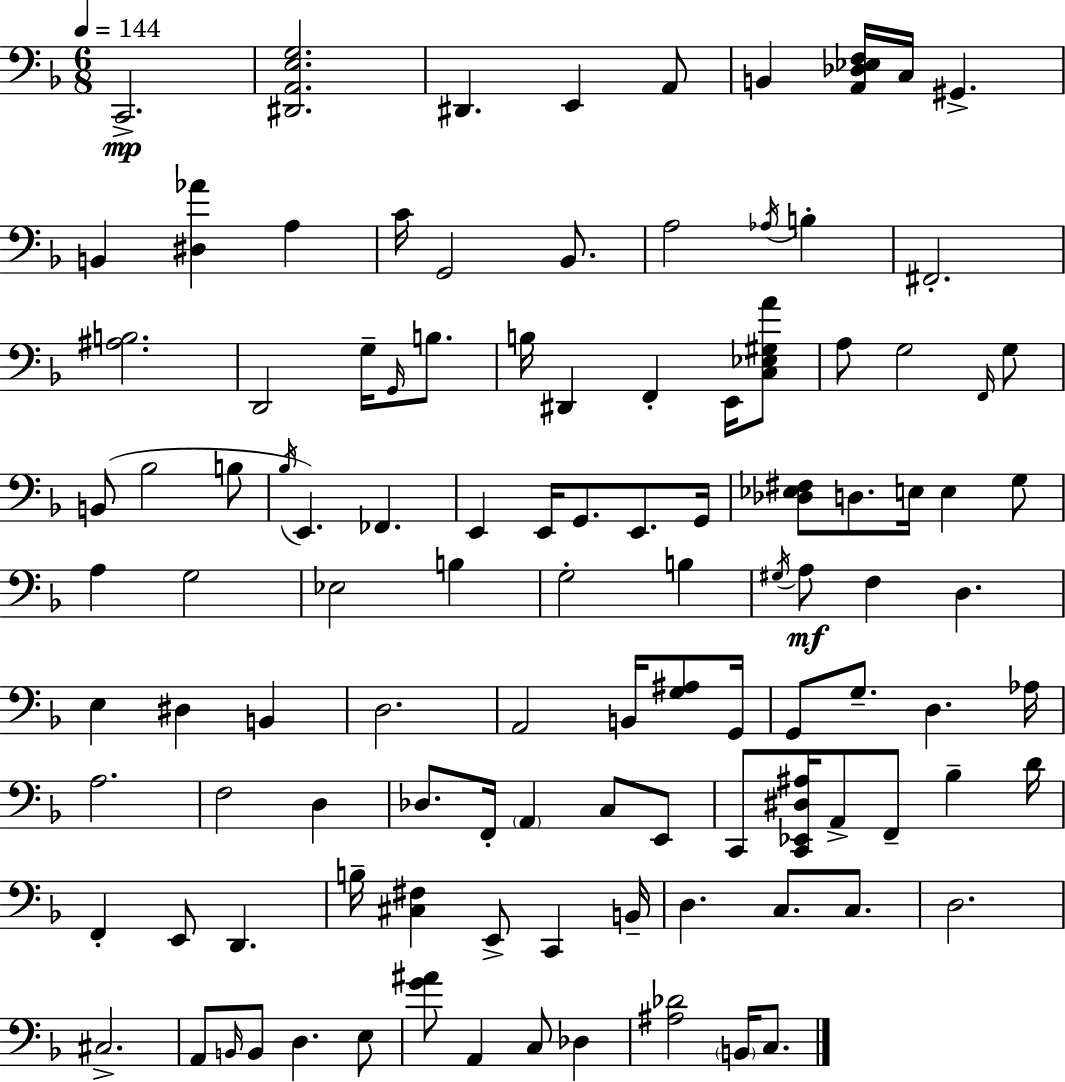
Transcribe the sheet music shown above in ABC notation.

X:1
T:
M:6/8
L:1/8
Q:1/4=144
K:Dm clef=bass
!mp!!accent!C,,6 | [^D,,A,,E,G,]6 | ^D,,3 E,,2 A,, | =B,,2 [A,,_D,_E,F,]/2 C,/2 !accent!^G,,3 |
=B,,2 [^D,_A]2 =A,2 | C/2 G,,4 B,,3/2 | A,4 {/_A,/2} .=B,2 | .^F,,6 |
[^A,=B,]6 | D,,4 !tenuto!G,/2 {G,,/2} =B,3/2 | =B,/2 ^D,,2 .F,,2 E,,/2 [C,_E,^G,A] | A, G,4 {F,,/2} G, |
(=B,, _B,4 =B, | {/B,/2} E,,3) _F,,3 | E,,2 E,,/2 G,,3/2 E,,3/2 G,,/2 | [_D,_E,^F,] =D,3/2 =E,/2 =E,2 G, |
A,2 G,4 | _E,4 =B,2 | .G,4 =B,2 | {/^G,/2} !mf!A, F,2 D,3 |
E,2 ^D,2 =B,,2 | D,6 | A,,4 =B,,/2 [G,^A,] G,,/2 | G,, !tenuto!G,3/2 D,3 _A,/2 |
A,6 | F,4 D,2 | _D,3/2 .F,,/2 A,,2 C, E,, | C,, [C,,_E,,^D,^A,]/2 !accent!=A,, !tenuto!F,, !tenuto!B,2 =D/2 |
.F,,2 E,, D,,3 | !tenuto!=B,/2 [^C,^F,]2 !accent!E,, =C,,2 !tenuto!=B,,/2 | D,3 C,3/2 C,3/2 | D,6 |
!accent!^C,6 | A,, {=B,,/2} =B,, D,3 E, | [G^A] =A,,2 C, _D,2 | [^A,_D]4 =B,,/2 C,3/2 |]